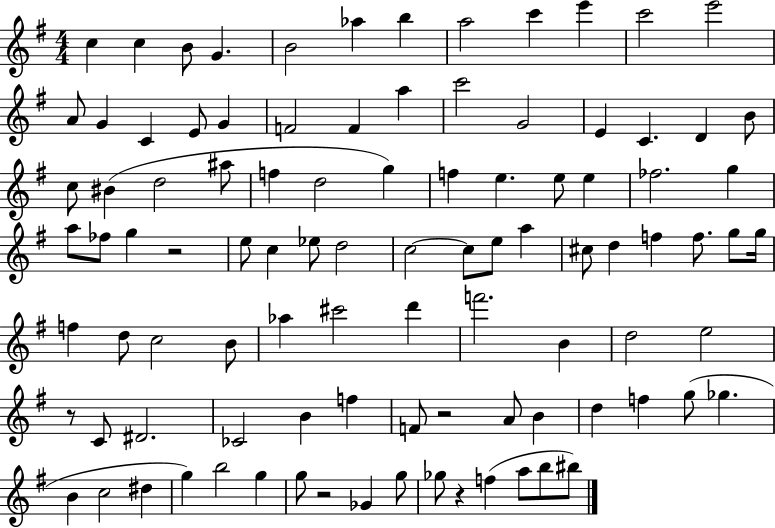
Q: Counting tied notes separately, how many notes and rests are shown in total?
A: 98